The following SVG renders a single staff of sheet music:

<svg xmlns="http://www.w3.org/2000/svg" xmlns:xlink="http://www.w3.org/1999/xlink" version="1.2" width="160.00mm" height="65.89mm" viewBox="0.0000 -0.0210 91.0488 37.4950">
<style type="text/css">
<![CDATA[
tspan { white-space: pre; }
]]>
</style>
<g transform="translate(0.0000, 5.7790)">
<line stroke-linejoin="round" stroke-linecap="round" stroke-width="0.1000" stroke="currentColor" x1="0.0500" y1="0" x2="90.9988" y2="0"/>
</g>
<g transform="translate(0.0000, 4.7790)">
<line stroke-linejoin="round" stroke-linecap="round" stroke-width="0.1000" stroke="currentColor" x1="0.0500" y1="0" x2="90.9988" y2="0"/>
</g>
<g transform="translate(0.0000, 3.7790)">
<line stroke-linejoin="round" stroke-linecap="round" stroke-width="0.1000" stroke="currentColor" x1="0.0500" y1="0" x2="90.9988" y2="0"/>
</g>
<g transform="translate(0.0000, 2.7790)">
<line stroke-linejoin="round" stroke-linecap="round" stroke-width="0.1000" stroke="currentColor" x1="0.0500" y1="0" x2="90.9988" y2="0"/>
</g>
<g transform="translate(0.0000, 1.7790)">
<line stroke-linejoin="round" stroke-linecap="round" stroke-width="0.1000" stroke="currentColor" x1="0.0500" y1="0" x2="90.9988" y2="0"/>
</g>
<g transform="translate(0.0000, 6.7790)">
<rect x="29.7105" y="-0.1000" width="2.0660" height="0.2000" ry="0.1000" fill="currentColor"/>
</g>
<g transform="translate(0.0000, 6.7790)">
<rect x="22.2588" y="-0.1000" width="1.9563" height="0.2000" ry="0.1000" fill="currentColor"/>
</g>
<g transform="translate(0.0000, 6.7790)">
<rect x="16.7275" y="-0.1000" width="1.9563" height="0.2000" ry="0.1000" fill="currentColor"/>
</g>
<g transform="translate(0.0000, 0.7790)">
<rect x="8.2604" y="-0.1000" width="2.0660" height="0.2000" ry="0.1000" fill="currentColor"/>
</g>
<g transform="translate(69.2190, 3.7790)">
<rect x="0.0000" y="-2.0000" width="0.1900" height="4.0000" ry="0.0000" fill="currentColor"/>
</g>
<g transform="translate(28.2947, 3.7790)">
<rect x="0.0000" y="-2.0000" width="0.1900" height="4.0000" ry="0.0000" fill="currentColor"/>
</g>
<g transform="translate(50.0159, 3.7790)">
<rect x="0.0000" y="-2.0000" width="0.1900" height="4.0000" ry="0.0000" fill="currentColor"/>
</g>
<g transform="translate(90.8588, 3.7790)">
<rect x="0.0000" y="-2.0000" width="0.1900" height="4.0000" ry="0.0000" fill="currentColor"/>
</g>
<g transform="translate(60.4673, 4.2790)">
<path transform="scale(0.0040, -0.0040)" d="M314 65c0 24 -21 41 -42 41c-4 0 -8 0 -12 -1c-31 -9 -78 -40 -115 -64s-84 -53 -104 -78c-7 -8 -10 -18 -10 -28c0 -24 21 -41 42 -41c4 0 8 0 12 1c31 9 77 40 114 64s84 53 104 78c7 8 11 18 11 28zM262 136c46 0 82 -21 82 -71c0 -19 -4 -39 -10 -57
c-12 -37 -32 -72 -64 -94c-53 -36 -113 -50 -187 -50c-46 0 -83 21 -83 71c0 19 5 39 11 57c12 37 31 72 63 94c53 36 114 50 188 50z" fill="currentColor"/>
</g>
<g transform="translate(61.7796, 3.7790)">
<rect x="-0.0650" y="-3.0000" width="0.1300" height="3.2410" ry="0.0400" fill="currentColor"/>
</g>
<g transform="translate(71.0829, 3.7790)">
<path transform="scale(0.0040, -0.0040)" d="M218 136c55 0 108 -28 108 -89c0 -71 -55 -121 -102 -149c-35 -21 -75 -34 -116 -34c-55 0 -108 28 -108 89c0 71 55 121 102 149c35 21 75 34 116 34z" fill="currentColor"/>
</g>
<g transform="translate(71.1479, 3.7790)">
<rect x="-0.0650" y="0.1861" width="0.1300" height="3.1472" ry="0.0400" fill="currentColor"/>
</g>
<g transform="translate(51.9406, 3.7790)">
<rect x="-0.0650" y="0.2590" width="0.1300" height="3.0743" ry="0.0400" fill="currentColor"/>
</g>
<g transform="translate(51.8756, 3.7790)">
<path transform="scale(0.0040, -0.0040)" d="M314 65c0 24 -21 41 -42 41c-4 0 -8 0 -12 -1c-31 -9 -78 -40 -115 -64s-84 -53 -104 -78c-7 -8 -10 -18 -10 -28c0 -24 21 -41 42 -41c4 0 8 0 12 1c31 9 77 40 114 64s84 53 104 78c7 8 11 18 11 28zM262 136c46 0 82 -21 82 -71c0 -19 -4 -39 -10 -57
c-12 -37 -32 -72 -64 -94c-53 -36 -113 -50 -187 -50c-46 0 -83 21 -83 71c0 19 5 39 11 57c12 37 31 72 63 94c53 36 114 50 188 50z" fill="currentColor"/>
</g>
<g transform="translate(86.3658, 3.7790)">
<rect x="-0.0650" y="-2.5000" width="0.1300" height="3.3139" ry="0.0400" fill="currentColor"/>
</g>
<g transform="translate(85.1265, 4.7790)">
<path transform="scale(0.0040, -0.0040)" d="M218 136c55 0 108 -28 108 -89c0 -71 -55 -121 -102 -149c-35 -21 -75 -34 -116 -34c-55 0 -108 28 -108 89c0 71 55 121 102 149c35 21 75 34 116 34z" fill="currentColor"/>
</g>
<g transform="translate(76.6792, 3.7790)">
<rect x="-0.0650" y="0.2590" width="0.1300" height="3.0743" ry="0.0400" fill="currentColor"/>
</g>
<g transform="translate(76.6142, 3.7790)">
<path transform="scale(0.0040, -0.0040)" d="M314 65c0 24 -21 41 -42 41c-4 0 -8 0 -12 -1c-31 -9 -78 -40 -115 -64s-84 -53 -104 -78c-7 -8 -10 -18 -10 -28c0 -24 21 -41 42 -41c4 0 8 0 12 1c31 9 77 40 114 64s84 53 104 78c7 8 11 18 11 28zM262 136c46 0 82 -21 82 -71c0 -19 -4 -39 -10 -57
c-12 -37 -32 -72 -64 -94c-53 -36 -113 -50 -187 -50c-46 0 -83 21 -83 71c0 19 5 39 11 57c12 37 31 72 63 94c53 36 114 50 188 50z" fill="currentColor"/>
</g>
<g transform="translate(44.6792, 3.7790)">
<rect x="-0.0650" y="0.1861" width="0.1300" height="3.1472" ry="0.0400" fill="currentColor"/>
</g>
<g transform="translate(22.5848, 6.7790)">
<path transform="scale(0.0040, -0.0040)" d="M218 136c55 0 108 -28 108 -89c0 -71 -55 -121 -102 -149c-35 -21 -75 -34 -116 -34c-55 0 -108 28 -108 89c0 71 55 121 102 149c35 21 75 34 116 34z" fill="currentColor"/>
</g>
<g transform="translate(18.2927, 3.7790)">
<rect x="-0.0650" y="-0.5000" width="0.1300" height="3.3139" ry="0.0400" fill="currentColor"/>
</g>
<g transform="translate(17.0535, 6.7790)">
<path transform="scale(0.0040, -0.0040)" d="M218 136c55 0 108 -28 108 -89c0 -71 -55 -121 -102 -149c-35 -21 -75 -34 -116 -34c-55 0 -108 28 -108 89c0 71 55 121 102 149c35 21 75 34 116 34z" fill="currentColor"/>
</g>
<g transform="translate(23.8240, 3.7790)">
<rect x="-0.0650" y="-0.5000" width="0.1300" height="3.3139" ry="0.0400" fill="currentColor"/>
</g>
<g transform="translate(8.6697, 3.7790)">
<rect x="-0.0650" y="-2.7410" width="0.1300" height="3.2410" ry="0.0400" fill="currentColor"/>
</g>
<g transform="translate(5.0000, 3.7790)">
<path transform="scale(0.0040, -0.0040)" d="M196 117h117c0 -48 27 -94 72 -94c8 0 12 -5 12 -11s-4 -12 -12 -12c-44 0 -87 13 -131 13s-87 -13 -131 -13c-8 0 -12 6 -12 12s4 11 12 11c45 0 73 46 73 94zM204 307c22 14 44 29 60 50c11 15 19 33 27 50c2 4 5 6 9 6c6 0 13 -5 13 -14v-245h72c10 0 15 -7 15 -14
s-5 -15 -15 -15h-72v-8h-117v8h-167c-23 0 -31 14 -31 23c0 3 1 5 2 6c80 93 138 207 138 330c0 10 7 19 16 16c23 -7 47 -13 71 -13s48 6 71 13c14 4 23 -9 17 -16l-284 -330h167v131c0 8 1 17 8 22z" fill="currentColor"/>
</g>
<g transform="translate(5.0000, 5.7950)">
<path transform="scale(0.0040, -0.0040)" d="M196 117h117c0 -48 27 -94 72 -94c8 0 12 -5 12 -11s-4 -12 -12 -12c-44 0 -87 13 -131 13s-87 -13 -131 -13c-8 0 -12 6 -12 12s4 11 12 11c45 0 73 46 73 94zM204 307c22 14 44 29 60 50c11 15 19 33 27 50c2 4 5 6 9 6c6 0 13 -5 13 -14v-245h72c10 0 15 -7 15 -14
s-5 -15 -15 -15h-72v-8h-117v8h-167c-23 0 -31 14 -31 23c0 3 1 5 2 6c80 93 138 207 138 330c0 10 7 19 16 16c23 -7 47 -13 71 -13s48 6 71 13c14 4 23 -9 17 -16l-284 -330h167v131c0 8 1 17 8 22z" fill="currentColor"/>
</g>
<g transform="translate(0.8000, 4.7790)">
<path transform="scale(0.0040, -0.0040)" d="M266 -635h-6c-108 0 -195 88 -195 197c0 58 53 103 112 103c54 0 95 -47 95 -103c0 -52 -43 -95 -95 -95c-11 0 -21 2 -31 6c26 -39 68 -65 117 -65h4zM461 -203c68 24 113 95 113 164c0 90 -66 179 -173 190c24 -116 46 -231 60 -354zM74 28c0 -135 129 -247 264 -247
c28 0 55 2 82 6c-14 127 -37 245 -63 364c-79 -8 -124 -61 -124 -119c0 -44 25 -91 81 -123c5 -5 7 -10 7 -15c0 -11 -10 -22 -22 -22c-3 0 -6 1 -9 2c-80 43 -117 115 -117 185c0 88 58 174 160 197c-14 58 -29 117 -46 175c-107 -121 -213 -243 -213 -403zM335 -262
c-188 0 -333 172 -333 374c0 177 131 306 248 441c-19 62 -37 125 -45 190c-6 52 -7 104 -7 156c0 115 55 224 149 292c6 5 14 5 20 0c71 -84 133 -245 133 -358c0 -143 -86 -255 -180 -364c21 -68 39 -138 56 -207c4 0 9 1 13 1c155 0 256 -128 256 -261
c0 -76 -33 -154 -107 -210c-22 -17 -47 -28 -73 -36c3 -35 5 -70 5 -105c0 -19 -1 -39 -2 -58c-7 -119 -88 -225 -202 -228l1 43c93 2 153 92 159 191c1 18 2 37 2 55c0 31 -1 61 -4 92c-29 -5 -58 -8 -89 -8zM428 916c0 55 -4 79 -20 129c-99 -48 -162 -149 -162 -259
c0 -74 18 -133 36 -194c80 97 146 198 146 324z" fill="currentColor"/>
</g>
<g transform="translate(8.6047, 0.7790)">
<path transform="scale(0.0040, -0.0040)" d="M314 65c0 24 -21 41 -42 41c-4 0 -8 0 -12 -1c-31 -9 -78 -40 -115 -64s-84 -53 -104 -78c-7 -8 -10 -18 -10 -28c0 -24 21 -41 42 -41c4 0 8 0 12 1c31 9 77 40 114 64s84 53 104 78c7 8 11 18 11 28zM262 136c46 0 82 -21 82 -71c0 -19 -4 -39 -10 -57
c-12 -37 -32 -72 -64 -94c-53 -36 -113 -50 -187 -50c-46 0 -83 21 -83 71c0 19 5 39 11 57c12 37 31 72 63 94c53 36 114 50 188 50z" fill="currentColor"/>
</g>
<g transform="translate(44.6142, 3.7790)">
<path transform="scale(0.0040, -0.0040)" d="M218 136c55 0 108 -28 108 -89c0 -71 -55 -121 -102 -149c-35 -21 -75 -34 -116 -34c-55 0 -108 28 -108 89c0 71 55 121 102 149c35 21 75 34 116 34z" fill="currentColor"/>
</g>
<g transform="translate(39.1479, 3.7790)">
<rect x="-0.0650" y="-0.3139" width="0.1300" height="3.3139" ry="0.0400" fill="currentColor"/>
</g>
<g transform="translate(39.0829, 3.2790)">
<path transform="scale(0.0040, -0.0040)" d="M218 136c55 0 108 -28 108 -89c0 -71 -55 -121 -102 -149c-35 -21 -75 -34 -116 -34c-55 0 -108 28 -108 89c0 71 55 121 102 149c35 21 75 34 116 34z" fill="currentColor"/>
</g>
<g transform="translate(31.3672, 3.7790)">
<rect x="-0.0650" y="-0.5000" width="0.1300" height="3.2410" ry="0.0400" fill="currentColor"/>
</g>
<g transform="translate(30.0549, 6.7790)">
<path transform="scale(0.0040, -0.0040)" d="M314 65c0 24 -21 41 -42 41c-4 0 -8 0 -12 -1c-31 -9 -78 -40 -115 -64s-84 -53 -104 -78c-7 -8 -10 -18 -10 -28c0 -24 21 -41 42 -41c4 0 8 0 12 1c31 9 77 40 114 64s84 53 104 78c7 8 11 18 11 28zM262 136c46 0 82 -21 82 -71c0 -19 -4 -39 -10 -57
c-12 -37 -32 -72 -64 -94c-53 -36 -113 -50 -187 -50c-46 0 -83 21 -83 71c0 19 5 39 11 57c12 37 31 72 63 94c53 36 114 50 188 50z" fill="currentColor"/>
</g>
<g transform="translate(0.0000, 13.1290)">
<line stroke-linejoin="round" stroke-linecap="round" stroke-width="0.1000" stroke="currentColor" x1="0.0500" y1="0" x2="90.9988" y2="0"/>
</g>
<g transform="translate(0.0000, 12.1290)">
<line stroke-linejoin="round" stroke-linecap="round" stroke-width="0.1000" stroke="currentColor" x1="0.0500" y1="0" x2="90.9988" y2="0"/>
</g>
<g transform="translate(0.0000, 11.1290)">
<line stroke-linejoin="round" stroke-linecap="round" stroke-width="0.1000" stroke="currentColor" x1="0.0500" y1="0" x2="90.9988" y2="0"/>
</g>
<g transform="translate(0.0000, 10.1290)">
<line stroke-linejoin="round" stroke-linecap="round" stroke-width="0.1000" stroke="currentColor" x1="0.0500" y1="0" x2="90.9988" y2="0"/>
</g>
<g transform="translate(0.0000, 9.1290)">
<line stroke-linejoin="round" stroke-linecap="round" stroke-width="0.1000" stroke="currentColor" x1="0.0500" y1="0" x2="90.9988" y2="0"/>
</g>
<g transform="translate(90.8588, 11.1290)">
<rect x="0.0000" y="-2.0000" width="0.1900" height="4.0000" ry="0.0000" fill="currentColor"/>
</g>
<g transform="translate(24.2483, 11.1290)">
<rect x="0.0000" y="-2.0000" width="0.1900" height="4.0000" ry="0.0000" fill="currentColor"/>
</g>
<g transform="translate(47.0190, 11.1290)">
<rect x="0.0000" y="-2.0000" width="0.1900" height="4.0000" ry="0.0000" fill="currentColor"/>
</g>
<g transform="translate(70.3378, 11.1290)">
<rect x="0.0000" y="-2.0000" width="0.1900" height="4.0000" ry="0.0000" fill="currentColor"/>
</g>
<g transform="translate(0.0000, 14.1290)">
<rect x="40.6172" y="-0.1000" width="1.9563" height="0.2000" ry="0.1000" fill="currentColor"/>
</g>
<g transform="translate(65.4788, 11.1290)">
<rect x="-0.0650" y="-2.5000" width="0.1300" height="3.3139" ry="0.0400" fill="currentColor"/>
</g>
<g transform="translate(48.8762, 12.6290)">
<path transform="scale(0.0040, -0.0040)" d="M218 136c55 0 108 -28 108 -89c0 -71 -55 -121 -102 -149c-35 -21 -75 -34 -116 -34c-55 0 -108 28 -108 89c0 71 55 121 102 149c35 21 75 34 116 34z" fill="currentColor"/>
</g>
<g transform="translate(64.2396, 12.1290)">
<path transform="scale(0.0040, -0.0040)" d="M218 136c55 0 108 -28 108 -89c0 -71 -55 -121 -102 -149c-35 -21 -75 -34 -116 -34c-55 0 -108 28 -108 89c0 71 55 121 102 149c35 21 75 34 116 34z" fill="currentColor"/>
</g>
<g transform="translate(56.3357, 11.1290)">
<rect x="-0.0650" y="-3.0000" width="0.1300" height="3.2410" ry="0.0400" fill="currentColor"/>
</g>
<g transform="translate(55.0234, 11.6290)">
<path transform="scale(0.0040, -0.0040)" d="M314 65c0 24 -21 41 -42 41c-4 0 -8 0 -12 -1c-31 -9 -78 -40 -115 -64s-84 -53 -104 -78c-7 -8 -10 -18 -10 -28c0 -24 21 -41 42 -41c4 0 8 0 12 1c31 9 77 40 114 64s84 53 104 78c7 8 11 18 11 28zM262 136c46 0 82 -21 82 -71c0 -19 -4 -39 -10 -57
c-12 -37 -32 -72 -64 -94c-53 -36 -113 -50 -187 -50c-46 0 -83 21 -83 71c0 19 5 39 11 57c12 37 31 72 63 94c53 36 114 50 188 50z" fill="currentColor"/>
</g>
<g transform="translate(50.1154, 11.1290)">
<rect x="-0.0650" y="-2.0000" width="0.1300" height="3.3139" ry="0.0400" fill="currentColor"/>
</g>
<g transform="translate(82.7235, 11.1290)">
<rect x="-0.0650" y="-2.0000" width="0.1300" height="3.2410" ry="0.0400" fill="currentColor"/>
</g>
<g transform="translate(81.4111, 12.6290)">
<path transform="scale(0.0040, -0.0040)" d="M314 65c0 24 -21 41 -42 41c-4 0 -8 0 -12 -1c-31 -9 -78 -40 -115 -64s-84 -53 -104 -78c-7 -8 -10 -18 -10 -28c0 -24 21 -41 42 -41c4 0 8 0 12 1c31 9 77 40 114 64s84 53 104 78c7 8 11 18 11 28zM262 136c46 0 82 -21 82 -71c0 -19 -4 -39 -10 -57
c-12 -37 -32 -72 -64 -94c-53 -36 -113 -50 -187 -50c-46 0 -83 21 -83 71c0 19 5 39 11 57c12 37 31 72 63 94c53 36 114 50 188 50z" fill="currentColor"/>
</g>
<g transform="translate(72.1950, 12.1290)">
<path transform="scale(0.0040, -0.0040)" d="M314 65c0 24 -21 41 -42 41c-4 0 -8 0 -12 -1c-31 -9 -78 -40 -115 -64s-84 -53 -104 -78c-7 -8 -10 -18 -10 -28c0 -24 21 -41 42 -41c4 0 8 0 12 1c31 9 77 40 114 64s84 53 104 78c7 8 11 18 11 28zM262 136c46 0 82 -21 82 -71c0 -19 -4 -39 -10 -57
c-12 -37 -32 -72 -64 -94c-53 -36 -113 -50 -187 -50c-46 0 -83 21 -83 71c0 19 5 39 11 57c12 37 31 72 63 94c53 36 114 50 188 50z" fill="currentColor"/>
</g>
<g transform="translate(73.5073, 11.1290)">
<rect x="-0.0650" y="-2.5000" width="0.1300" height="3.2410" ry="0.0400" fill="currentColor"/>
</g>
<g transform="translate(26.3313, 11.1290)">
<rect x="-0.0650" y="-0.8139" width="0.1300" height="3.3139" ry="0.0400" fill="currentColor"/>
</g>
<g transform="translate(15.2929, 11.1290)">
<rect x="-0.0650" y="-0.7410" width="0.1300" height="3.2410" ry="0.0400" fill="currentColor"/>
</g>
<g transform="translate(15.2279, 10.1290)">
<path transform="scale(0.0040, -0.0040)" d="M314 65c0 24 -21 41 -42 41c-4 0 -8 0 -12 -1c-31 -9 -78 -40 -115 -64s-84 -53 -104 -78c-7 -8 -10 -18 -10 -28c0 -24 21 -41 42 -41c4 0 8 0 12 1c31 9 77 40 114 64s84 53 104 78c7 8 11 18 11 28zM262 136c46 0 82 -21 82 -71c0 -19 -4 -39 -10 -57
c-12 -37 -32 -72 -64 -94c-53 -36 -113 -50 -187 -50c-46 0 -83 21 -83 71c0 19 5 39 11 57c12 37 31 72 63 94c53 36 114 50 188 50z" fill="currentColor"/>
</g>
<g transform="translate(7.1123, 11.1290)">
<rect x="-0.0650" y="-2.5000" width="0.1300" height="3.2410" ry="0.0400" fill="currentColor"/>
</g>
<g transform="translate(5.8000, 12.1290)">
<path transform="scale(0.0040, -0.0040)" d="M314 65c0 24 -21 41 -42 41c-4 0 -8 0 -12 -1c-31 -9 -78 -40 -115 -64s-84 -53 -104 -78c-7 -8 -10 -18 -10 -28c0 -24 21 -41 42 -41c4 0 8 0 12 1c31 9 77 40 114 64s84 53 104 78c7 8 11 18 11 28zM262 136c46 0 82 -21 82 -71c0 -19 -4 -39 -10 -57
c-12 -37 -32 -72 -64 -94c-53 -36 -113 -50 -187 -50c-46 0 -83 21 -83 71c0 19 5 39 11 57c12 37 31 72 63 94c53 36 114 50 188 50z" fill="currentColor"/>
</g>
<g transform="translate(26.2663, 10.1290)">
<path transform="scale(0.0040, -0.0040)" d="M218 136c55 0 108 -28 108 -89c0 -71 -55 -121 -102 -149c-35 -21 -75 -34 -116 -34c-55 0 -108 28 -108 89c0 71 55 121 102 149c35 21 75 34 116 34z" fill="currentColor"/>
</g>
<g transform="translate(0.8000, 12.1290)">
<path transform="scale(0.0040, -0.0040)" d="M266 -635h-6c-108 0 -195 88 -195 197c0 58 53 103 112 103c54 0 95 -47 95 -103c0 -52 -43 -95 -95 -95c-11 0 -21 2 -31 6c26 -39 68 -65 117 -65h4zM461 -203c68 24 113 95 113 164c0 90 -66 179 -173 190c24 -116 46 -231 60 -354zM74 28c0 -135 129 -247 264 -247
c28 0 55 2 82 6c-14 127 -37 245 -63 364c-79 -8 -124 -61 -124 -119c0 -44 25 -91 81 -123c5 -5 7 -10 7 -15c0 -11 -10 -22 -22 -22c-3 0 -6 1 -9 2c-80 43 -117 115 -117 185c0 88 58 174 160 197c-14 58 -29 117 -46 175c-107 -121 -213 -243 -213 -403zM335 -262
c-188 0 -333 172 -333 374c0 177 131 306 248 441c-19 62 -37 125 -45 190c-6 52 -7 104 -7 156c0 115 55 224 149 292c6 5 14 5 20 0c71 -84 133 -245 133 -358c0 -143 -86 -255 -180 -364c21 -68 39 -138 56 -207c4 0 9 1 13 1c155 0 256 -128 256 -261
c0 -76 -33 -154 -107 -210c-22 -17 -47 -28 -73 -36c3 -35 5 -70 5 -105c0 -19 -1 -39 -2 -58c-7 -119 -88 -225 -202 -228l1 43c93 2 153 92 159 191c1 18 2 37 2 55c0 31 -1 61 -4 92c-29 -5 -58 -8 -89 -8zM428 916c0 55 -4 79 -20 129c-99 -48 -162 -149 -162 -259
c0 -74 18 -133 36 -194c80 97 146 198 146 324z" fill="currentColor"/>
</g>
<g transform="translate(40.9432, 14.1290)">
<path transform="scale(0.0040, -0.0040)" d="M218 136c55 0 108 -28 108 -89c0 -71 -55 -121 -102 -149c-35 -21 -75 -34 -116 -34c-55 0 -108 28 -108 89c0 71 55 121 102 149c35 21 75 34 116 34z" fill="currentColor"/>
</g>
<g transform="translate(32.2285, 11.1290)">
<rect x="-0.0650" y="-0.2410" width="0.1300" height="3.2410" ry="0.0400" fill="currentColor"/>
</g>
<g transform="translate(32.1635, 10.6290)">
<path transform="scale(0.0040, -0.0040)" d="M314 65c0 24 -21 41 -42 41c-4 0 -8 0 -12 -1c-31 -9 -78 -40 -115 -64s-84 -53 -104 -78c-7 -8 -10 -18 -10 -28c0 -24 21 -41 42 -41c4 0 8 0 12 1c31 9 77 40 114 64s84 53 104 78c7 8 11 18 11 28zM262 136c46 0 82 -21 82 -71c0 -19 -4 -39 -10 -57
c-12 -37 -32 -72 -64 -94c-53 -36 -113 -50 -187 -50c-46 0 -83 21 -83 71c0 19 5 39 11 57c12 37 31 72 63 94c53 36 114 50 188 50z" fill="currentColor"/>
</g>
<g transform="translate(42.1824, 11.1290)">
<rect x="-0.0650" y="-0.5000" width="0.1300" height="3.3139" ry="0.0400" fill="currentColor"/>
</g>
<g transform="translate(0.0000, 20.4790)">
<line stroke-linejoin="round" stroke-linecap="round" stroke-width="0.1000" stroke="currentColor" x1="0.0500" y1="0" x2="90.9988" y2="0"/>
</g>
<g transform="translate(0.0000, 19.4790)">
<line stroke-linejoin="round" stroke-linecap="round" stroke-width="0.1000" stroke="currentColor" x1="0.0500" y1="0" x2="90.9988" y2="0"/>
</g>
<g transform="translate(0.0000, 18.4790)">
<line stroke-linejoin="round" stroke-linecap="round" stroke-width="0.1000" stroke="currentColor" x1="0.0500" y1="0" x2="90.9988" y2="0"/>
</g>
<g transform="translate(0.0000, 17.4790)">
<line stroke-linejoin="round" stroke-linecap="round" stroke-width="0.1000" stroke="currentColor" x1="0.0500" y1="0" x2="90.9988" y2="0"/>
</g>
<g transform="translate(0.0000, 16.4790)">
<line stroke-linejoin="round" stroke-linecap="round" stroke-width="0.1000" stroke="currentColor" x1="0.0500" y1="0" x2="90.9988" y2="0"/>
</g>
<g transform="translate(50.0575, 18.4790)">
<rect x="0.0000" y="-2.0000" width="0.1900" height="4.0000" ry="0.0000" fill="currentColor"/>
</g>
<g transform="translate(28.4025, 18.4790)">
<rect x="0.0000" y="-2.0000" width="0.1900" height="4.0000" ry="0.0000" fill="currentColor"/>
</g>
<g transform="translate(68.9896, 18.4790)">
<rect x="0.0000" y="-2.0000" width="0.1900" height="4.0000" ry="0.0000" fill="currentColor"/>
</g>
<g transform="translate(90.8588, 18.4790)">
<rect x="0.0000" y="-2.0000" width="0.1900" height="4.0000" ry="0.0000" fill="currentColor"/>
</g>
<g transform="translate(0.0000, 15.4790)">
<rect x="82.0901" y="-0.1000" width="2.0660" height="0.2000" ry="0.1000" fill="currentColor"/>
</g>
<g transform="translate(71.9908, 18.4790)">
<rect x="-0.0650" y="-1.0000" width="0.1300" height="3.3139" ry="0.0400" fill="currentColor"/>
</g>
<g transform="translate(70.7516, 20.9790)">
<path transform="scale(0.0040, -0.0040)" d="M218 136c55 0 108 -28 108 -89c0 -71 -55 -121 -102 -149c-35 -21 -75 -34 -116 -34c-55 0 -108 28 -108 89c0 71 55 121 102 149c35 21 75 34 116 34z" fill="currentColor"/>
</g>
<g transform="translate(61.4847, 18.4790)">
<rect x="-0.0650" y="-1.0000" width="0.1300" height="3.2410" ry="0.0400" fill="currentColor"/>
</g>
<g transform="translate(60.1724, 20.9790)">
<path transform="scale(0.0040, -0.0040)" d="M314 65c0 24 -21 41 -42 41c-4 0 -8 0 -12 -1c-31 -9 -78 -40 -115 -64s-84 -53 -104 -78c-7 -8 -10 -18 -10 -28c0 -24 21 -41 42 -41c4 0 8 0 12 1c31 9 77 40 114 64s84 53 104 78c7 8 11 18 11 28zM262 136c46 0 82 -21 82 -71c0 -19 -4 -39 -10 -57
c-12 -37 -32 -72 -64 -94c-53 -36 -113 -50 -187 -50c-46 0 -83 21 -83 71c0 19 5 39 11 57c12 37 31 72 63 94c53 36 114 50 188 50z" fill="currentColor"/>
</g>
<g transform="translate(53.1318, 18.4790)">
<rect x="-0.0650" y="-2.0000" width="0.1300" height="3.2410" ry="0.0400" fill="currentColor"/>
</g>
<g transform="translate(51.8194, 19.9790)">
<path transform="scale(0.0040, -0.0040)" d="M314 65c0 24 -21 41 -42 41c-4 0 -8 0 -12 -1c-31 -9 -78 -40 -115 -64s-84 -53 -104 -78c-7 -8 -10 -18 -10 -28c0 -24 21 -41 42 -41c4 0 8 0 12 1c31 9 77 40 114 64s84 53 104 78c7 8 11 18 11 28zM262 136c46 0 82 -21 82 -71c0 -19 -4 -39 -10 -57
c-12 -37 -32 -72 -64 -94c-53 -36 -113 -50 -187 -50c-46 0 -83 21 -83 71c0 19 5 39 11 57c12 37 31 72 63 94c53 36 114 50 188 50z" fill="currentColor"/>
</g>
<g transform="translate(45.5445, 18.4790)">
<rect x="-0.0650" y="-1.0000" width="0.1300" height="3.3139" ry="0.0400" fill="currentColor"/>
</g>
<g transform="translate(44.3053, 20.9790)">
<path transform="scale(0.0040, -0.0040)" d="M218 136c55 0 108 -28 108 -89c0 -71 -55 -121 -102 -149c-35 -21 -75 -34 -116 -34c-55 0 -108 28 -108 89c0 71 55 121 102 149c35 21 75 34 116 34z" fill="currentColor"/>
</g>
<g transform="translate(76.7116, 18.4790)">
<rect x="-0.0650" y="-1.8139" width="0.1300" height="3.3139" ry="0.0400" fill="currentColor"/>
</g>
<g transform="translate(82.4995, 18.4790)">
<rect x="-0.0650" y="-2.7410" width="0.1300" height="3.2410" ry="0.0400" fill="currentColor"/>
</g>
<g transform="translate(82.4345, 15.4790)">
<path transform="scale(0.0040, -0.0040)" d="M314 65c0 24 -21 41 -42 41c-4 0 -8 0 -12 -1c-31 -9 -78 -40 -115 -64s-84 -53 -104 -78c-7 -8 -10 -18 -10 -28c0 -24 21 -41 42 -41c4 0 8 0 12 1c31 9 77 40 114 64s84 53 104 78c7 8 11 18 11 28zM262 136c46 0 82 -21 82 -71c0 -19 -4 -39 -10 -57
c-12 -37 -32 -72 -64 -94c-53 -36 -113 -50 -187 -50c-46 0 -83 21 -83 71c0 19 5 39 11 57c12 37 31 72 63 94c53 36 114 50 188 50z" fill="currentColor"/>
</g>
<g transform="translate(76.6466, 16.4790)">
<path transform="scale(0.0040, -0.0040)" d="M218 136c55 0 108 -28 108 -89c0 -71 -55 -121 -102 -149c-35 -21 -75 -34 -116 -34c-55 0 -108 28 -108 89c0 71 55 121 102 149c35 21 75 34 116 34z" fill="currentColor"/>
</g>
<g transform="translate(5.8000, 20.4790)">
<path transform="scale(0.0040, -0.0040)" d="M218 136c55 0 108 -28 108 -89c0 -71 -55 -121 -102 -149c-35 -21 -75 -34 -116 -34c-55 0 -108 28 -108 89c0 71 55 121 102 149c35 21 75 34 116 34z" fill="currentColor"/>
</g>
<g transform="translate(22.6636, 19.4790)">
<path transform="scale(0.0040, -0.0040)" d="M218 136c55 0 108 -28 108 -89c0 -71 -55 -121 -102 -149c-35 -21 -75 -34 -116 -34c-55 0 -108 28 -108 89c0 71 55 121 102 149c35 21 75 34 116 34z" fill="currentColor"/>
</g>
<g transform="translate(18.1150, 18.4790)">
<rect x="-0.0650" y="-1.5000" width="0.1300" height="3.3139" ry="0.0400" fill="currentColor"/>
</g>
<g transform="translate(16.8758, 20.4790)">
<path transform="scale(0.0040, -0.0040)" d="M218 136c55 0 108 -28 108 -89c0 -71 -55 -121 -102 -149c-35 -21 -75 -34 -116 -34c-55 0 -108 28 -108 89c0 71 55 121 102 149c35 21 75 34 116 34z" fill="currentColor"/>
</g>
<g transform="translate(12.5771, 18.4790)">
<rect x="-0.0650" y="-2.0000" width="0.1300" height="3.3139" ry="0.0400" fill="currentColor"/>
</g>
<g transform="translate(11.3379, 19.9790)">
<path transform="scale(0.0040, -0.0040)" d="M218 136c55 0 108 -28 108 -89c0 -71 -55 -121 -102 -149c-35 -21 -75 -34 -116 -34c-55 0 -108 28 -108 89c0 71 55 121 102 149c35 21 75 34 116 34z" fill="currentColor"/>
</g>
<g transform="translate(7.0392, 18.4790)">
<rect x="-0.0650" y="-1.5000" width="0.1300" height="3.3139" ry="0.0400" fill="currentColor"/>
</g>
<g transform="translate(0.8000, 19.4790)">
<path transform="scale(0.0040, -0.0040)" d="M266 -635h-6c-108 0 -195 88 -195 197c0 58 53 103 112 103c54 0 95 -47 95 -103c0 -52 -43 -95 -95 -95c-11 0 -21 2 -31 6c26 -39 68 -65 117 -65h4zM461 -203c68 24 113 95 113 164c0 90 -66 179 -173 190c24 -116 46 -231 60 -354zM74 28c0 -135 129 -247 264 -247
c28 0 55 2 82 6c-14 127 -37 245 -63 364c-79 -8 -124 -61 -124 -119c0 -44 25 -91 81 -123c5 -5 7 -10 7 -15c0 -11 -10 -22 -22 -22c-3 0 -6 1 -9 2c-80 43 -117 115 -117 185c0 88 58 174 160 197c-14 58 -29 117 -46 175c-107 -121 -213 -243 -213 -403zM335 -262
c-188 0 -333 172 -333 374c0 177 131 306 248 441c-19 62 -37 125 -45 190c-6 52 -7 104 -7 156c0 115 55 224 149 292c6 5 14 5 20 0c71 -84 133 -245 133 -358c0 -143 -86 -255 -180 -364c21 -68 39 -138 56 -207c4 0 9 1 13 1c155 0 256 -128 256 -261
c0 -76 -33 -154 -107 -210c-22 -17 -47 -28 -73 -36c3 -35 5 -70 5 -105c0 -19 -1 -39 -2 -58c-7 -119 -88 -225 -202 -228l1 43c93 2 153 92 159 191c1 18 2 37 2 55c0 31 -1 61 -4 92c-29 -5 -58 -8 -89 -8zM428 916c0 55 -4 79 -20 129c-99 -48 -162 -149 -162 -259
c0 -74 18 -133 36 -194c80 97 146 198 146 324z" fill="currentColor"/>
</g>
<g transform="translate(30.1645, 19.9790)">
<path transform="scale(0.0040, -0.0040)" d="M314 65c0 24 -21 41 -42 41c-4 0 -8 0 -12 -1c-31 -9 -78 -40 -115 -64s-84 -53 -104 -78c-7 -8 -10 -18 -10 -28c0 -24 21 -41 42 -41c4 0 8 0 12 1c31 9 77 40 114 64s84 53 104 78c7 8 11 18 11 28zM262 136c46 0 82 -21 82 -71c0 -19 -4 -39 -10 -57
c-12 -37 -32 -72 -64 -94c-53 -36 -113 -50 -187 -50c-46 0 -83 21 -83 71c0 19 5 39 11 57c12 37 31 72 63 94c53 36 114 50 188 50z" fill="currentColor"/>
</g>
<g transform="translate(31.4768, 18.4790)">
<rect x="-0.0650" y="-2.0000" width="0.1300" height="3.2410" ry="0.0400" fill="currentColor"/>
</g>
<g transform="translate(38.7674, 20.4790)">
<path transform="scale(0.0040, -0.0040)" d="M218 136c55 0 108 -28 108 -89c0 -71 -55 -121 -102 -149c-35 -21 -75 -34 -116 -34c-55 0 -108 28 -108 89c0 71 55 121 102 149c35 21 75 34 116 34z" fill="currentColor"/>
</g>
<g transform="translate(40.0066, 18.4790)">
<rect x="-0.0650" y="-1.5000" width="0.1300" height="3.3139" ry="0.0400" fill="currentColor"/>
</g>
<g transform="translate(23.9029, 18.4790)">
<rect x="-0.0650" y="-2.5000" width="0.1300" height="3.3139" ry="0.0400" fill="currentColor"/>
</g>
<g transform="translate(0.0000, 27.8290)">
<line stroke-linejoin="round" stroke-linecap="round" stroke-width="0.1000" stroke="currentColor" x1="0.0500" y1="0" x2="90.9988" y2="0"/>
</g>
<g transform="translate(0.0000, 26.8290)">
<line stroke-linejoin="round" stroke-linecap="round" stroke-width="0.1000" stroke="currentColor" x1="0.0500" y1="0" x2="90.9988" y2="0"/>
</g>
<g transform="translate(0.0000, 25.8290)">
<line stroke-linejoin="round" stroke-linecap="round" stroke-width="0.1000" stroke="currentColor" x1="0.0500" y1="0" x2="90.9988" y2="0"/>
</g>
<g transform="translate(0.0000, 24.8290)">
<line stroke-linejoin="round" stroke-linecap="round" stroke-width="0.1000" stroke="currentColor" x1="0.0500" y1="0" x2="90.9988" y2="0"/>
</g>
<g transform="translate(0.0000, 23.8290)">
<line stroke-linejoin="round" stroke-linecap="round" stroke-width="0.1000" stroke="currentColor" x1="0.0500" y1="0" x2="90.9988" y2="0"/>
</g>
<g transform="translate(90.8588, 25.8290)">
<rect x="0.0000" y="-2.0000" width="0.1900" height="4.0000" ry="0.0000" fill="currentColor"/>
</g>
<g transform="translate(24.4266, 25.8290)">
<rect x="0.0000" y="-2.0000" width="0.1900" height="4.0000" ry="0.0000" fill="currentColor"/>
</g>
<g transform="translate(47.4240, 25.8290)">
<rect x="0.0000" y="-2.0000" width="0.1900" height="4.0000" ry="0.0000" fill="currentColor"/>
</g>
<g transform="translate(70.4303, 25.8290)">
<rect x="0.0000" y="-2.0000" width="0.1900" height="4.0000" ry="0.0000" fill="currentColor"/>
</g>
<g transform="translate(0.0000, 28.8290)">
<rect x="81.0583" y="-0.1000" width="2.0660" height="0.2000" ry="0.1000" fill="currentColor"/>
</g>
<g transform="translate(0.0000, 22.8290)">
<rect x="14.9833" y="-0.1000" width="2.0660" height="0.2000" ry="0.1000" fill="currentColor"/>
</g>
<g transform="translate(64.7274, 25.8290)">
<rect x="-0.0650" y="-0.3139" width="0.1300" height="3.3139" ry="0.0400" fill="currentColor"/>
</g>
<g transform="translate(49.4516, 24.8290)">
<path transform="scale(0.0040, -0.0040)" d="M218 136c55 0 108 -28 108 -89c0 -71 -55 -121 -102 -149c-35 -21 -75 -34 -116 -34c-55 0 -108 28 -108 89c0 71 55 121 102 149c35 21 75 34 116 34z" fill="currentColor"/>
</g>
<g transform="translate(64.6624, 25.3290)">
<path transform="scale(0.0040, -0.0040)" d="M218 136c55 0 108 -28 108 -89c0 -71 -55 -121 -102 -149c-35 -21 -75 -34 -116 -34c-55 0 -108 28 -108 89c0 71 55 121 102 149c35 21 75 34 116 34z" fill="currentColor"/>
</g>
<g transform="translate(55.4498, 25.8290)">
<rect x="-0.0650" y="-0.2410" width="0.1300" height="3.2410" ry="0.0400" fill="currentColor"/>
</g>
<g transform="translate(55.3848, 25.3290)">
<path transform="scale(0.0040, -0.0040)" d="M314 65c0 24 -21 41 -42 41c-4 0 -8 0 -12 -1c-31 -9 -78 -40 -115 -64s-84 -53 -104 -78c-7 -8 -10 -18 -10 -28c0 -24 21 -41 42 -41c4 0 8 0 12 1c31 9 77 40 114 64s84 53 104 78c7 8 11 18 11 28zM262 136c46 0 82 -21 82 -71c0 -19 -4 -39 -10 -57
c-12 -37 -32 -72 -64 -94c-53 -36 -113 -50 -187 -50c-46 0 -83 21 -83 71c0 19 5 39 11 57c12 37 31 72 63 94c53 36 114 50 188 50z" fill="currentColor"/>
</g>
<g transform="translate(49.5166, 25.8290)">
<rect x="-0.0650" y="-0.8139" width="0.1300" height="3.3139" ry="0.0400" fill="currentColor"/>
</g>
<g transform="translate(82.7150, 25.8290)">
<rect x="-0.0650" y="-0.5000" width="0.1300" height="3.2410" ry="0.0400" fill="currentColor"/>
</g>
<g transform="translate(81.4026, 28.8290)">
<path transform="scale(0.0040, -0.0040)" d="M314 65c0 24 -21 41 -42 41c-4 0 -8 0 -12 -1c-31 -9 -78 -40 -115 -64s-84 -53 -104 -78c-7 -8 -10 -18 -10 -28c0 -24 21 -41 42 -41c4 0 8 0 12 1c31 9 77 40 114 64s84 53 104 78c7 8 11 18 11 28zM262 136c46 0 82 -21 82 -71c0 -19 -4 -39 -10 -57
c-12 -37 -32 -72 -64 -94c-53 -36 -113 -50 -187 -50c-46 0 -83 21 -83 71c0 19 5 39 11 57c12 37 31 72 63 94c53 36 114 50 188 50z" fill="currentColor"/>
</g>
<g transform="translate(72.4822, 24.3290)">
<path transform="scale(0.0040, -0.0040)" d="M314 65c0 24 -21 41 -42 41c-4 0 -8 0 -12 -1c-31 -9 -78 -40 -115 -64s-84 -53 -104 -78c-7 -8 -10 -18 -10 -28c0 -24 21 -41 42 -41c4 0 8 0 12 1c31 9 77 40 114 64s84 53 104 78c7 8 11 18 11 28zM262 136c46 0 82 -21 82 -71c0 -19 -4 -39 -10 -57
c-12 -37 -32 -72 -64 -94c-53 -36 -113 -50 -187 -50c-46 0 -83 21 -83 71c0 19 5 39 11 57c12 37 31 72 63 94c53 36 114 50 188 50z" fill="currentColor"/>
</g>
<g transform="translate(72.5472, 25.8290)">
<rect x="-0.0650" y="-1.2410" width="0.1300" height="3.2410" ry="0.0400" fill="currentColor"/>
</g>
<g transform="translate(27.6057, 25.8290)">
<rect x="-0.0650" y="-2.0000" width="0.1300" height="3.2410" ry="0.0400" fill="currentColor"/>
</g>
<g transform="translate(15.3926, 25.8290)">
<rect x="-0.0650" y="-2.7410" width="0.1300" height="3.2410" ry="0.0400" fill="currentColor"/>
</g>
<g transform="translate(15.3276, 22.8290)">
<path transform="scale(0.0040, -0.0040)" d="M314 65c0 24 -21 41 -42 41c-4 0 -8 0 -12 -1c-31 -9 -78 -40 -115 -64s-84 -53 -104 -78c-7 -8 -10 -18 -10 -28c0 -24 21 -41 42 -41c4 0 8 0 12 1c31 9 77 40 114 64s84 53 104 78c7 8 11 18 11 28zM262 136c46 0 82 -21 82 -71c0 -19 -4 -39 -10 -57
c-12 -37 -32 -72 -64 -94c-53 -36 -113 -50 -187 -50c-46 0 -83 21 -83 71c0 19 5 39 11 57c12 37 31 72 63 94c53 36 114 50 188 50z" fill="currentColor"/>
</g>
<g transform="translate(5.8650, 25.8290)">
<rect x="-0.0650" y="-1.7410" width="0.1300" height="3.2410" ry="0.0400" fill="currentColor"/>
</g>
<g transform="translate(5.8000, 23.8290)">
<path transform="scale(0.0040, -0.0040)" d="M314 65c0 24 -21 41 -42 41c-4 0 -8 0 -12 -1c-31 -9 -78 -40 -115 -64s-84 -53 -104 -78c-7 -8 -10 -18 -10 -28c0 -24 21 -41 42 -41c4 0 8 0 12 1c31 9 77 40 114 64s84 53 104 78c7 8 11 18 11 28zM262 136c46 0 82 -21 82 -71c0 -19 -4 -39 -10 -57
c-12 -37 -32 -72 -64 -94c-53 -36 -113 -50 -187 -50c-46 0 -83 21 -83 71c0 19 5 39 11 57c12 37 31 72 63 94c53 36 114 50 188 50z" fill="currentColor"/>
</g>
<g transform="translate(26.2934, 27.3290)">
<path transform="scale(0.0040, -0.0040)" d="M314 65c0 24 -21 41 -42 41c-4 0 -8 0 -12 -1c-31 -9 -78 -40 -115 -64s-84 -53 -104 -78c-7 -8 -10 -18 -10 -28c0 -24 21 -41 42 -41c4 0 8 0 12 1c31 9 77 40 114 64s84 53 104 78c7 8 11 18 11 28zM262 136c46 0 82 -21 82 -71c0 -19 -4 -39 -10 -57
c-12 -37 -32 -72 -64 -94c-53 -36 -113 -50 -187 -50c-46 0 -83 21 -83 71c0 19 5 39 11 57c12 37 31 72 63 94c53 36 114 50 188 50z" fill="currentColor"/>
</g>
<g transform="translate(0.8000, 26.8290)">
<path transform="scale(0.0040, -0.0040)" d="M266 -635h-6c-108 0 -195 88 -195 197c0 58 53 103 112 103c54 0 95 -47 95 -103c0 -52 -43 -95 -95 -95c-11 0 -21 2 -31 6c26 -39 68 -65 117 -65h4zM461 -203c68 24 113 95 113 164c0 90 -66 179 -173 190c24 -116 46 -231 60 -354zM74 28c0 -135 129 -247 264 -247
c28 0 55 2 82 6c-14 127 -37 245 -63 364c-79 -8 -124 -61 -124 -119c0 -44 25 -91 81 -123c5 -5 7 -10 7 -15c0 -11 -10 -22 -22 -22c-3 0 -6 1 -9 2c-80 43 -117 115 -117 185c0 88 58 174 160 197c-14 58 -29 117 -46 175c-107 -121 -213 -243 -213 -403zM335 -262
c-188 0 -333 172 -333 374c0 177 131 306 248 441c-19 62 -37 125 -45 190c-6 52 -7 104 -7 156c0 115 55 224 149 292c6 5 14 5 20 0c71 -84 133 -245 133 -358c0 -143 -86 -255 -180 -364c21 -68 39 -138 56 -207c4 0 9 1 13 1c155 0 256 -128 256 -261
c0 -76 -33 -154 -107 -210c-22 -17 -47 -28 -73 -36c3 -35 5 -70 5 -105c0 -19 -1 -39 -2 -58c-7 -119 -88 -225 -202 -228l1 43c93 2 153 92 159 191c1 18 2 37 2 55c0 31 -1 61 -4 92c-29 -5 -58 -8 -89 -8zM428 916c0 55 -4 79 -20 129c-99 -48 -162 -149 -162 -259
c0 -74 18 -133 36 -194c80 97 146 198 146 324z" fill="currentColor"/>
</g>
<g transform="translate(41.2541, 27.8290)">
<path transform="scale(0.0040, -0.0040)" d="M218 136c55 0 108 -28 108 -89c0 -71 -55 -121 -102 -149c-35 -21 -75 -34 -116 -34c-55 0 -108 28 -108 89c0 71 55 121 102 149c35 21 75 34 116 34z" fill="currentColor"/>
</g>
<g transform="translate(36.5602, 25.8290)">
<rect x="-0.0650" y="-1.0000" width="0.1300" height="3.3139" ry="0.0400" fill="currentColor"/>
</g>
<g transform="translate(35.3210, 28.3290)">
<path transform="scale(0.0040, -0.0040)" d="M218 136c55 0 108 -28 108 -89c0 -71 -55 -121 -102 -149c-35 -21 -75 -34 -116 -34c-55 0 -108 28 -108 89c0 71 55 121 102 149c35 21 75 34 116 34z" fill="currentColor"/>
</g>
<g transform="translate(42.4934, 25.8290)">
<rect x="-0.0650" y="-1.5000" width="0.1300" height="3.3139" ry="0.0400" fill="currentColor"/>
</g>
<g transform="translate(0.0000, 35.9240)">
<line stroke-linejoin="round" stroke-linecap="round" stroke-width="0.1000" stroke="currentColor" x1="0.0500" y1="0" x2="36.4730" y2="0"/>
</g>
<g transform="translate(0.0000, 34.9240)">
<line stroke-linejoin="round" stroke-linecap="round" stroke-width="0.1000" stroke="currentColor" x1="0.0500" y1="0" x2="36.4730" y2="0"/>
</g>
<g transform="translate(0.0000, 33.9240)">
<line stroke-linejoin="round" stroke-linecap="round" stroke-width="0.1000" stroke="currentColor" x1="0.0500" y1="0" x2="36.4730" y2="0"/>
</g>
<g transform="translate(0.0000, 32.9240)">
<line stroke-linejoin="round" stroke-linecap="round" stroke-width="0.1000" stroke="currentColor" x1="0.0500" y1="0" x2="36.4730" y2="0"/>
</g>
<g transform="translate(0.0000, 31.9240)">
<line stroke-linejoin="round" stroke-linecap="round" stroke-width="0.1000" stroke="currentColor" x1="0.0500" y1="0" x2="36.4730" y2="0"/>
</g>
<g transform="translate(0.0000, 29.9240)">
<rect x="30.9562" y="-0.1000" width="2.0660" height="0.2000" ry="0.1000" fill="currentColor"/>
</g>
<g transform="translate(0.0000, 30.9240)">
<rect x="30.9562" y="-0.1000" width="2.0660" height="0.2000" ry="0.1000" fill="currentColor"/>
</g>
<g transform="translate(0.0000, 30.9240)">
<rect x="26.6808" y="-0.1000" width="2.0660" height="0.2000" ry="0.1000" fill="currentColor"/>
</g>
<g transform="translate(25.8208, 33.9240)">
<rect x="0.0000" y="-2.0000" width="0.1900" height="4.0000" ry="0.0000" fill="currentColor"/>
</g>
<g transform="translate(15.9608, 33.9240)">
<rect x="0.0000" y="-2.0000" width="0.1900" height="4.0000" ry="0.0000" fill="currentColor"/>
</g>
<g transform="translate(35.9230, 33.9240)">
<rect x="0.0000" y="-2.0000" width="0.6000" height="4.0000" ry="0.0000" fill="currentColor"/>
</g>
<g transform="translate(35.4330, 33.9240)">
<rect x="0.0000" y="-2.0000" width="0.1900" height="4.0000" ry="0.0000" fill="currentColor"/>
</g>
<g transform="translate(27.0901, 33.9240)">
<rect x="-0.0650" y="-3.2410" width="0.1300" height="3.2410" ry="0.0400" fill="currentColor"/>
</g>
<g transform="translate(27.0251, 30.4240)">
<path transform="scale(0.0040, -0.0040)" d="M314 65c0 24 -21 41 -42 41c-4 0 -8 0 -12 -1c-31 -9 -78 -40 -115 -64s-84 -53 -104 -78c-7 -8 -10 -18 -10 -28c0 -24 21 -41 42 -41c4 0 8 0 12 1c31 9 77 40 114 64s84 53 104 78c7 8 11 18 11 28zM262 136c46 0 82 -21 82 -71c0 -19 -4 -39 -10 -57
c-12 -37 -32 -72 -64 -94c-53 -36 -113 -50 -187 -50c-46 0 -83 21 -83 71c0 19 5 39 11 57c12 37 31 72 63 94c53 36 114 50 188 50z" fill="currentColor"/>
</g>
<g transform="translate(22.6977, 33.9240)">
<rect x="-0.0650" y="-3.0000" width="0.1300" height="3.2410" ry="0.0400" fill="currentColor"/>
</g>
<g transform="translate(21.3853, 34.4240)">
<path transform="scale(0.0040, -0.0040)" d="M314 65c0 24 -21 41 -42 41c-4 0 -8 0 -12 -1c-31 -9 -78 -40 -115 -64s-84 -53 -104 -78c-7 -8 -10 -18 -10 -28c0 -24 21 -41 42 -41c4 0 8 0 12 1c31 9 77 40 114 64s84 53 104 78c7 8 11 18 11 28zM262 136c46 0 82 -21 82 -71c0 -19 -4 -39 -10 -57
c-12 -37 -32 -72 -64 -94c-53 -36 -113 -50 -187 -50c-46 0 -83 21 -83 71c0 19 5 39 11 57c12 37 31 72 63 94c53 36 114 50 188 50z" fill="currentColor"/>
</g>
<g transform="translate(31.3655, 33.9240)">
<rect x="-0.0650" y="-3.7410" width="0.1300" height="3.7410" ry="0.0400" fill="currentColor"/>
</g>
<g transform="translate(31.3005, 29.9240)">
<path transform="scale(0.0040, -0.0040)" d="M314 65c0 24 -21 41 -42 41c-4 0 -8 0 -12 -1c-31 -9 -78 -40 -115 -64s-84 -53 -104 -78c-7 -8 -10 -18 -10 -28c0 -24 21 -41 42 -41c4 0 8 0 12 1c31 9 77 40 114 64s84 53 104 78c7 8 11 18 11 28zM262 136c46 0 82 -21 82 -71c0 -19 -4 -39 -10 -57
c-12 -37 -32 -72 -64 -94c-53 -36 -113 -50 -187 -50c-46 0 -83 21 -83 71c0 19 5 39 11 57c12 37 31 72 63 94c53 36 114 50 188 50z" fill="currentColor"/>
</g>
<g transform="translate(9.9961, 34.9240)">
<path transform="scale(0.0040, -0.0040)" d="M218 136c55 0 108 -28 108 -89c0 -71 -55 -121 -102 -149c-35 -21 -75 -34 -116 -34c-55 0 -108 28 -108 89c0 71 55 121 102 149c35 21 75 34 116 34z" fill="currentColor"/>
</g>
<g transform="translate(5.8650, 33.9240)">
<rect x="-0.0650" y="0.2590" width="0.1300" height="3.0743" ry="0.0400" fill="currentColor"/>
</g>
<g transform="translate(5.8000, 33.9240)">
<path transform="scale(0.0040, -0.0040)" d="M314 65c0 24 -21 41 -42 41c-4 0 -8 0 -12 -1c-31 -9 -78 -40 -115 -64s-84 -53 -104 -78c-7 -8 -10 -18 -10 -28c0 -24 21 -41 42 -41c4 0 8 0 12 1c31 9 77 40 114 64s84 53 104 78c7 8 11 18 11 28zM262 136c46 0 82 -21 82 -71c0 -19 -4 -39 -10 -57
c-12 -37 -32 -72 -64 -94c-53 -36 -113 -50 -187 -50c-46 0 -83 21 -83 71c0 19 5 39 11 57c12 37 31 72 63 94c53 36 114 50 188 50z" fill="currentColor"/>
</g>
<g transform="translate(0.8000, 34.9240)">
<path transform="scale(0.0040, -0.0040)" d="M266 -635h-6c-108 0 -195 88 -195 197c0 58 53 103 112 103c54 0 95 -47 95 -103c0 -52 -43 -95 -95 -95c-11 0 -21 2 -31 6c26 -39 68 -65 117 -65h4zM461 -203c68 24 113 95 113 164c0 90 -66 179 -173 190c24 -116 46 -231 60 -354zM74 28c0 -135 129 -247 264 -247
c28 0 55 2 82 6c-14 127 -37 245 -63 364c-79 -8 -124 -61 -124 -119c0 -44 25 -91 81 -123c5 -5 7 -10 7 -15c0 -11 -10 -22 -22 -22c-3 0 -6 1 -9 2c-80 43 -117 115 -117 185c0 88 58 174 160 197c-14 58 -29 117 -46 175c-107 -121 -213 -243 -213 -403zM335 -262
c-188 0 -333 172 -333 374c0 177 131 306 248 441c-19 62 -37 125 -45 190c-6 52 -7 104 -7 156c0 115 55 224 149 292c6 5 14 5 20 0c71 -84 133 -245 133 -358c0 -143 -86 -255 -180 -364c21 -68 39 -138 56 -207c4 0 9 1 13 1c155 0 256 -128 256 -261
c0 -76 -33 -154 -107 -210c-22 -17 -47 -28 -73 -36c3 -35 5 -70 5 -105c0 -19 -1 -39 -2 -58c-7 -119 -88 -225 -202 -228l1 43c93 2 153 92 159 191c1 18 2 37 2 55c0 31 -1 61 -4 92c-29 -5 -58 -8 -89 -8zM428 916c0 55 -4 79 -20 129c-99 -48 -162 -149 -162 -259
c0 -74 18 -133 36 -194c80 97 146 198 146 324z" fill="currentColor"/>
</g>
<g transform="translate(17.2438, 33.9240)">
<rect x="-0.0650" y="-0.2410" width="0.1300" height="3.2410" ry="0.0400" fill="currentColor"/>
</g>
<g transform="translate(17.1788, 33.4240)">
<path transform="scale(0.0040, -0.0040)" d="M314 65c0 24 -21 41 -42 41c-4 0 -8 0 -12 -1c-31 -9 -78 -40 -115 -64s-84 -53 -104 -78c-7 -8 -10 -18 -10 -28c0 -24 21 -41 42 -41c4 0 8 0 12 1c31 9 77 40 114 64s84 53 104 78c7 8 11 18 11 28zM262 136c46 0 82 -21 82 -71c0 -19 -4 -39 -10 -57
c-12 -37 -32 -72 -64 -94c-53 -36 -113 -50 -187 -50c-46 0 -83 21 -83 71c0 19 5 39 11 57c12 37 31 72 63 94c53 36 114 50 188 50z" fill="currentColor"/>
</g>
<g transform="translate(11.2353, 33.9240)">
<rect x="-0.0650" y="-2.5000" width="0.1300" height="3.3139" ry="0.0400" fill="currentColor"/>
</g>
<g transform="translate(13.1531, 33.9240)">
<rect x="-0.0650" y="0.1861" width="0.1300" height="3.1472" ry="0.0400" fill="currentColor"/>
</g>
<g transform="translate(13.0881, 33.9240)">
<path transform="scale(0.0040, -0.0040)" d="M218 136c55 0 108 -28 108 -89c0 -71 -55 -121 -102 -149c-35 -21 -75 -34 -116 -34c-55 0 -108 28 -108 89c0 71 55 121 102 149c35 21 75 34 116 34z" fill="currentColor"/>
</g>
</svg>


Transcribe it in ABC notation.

X:1
T:
M:4/4
L:1/8
K:C
a4 C2 C2 | C4 c2 B2 | B4 A4 | B2 B4 G2 |
G4 d4 | d2 c4 C2 | F2 A4 G2 | G4 F4 |
E2 F2 E2 G2 | F4 E2 D2 | F4 D4 | D2 f2 a4 |
f4 a4 | F4 D2 E2 | d2 c4 c2 | e4 C4 |
B4 G2 B2 | c4 A4 | b4 c'4 |]